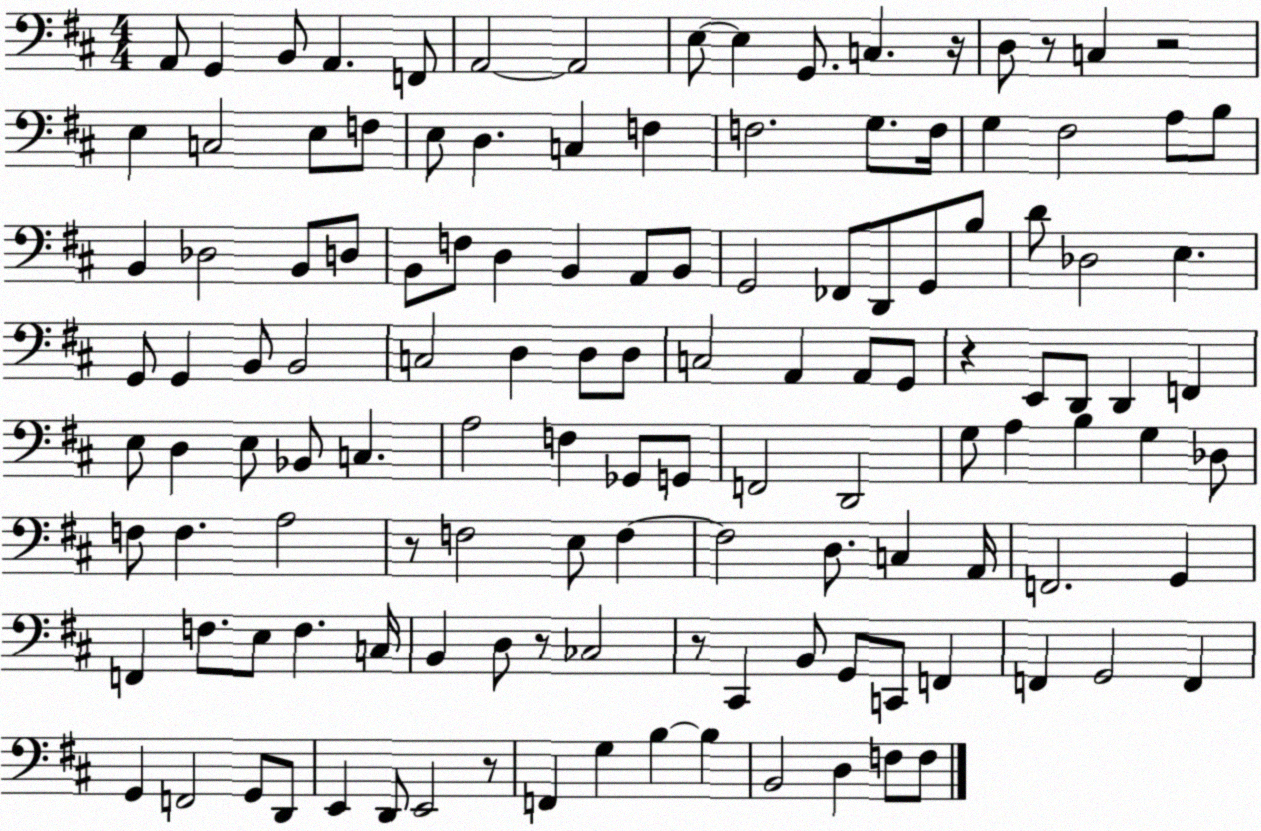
X:1
T:
M:4/4
L:1/8
K:D clef=bass
A,, G,,2 B,, A,,3 =F,, | A,,4- A,,4 | E,- E,2 G,,3/2 =C,3 z/2 | D, z =C,2 z4 |
E,2 =C,4 E, =F, | E, D,3 =C,2 =F,2 | =F,6 G,3/2 =F,/2 | G,2 F,4 A, B, |
B,,2 _D,4 B,, =D, | B,, =F, D,2 B,,2 A,, B,, | G,,4 _F,, D,, G,, B, | D _D,4 E,3 |
G,, G,,2 B,, B,,4 | =C,4 D,2 D, D, | =C,4 A,,2 A,, G,, | z2 E,, D,, D,,2 =F,,2 |
E, D,2 E, _B,, =C,3 | A,4 =F,2 _G,, =G,, | =F,,4 D,,4 | G, A,2 B,2 G,2 _D, |
=F, =F,3 A,4 | z =F,4 E, =F,2- | =F,4 D,3/2 =C,2 A,,/2 | =F,,6 G,,2 |
=F,,2 =F,3/2 E, =F,3 =C,/2 | B,,2 D, z _C,4 | z C,,2 B,, G,, =C,, =F,,2 | =F,,2 G,,4 =F,,2 |
G,,2 =F,,4 G,, D,, | E,,2 D,, E,,4 z | =F,,2 G,2 B,2- B,2 | B,,4 D,2 =F, =F, |]